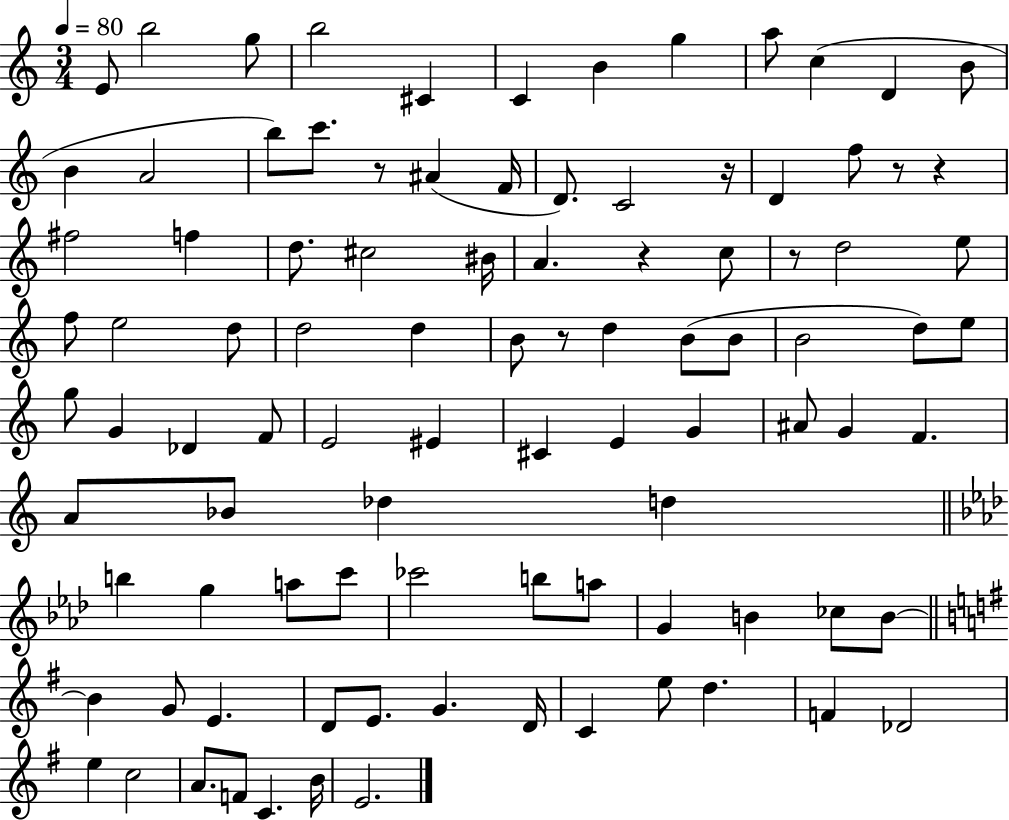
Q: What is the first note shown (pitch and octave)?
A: E4